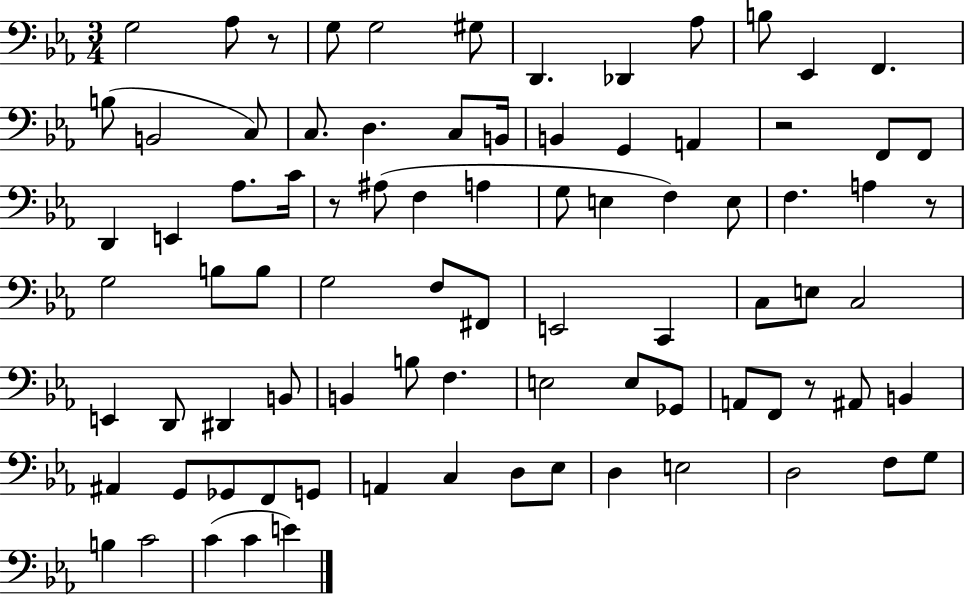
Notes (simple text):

G3/h Ab3/e R/e G3/e G3/h G#3/e D2/q. Db2/q Ab3/e B3/e Eb2/q F2/q. B3/e B2/h C3/e C3/e. D3/q. C3/e B2/s B2/q G2/q A2/q R/h F2/e F2/e D2/q E2/q Ab3/e. C4/s R/e A#3/e F3/q A3/q G3/e E3/q F3/q E3/e F3/q. A3/q R/e G3/h B3/e B3/e G3/h F3/e F#2/e E2/h C2/q C3/e E3/e C3/h E2/q D2/e D#2/q B2/e B2/q B3/e F3/q. E3/h E3/e Gb2/e A2/e F2/e R/e A#2/e B2/q A#2/q G2/e Gb2/e F2/e G2/e A2/q C3/q D3/e Eb3/e D3/q E3/h D3/h F3/e G3/e B3/q C4/h C4/q C4/q E4/q